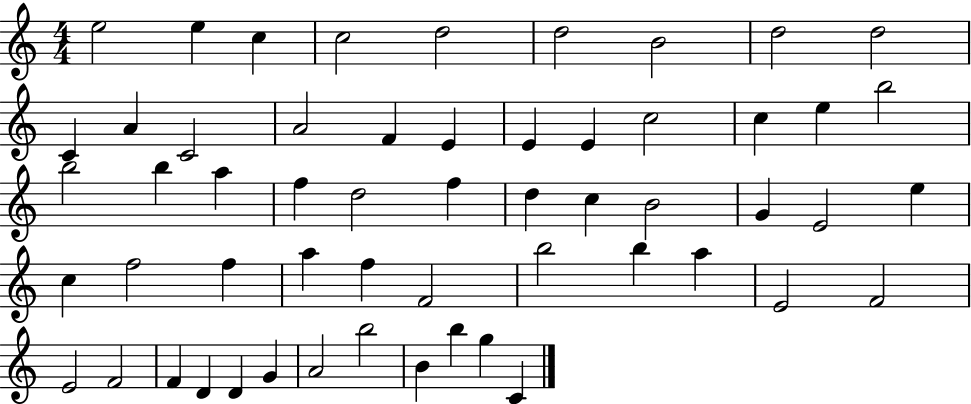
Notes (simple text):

E5/h E5/q C5/q C5/h D5/h D5/h B4/h D5/h D5/h C4/q A4/q C4/h A4/h F4/q E4/q E4/q E4/q C5/h C5/q E5/q B5/h B5/h B5/q A5/q F5/q D5/h F5/q D5/q C5/q B4/h G4/q E4/h E5/q C5/q F5/h F5/q A5/q F5/q F4/h B5/h B5/q A5/q E4/h F4/h E4/h F4/h F4/q D4/q D4/q G4/q A4/h B5/h B4/q B5/q G5/q C4/q